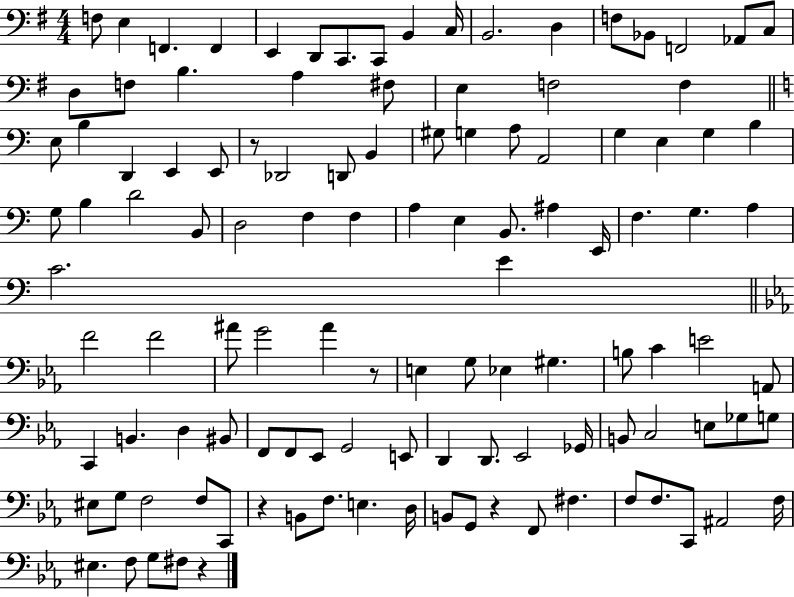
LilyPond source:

{
  \clef bass
  \numericTimeSignature
  \time 4/4
  \key g \major
  f8 e4 f,4. f,4 | e,4 d,8 c,8. c,8 b,4 c16 | b,2. d4 | f8 bes,8 f,2 aes,8 c8 | \break d8 f8 b4. a4 fis8 | e4 f2 f4 | \bar "||" \break \key c \major e8 b4 d,4 e,4 e,8 | r8 des,2 d,8 b,4 | gis8 g4 a8 a,2 | g4 e4 g4 b4 | \break g8 b4 d'2 b,8 | d2 f4 f4 | a4 e4 b,8. ais4 e,16 | f4. g4. a4 | \break c'2. e'4 | \bar "||" \break \key c \minor f'2 f'2 | ais'8 g'2 ais'4 r8 | e4 g8 ees4 gis4. | b8 c'4 e'2 a,8 | \break c,4 b,4. d4 bis,8 | f,8 f,8 ees,8 g,2 e,8 | d,4 d,8. ees,2 ges,16 | b,8 c2 e8 ges8 g8 | \break eis8 g8 f2 f8 c,8 | r4 b,8 f8. e4. d16 | b,8 g,8 r4 f,8 fis4. | f8 f8. c,8 ais,2 f16 | \break eis4. f8 g8 fis8 r4 | \bar "|."
}